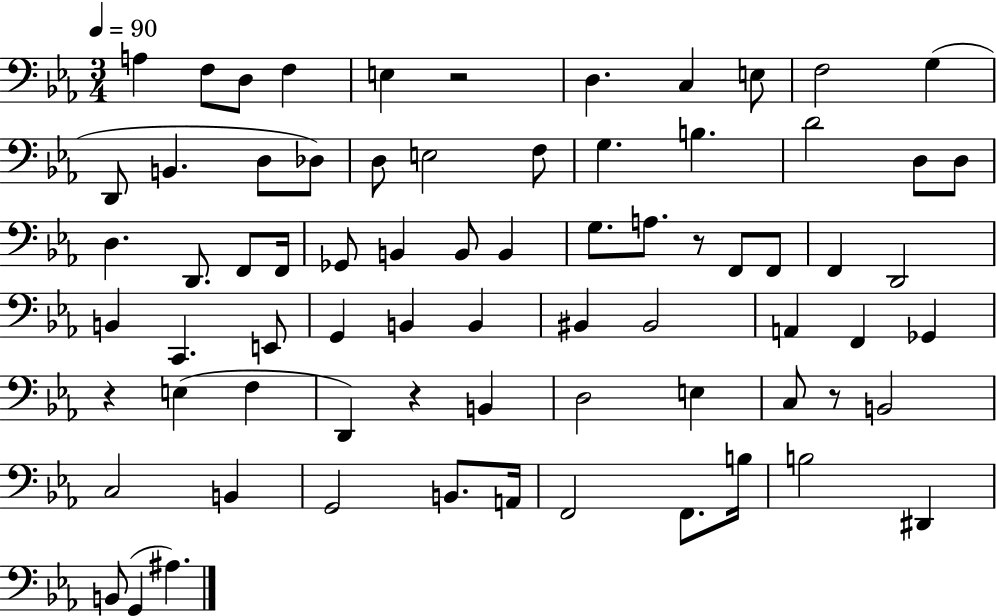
X:1
T:
M:3/4
L:1/8
Q:1/4=90
K:Eb clef=bass
=A,2 F, D, F,2 | =E,2 z4 | D,3 C,2 =E, | F,4 (G,2 |
D,, =B,,3 D, _D,) | D, =E,4 F, | G,3 =B,3 | D4 D, D, |
D,3 D,,3/2 F,, F,,/2 | _G,, =B,,2 =B,, =B,,2 | G,3/2 =A,3/2 z F,, F,, | F,,2 D,,4 |
=B,,2 C,,3 =E,, | G,,2 =B,,2 =B,,2 | ^B,,2 ^B,,4 | =A,,2 F,,2 _G,,2 |
z2 (=E,2 F,2 | D,,2) z2 =B,,2 | D,4 =E,2 | C, z =B,,4 |
C,4 =B,,2 | G,,4 =B,,3/2 =A,,/2 | F,,4 F,,3/2 =B,/2 | =B,4 ^D,,2 |
(=B,, G,,2 ^A,3) |]